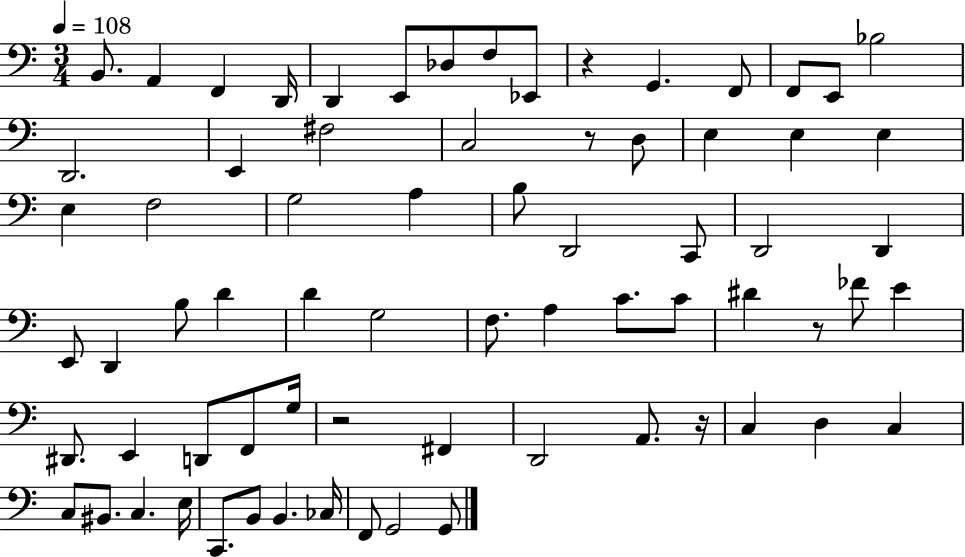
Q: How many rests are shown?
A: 5